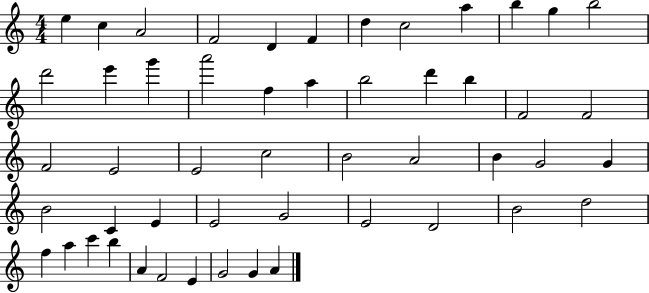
E5/q C5/q A4/h F4/h D4/q F4/q D5/q C5/h A5/q B5/q G5/q B5/h D6/h E6/q G6/q A6/h F5/q A5/q B5/h D6/q B5/q F4/h F4/h F4/h E4/h E4/h C5/h B4/h A4/h B4/q G4/h G4/q B4/h C4/q E4/q E4/h G4/h E4/h D4/h B4/h D5/h F5/q A5/q C6/q B5/q A4/q F4/h E4/q G4/h G4/q A4/q